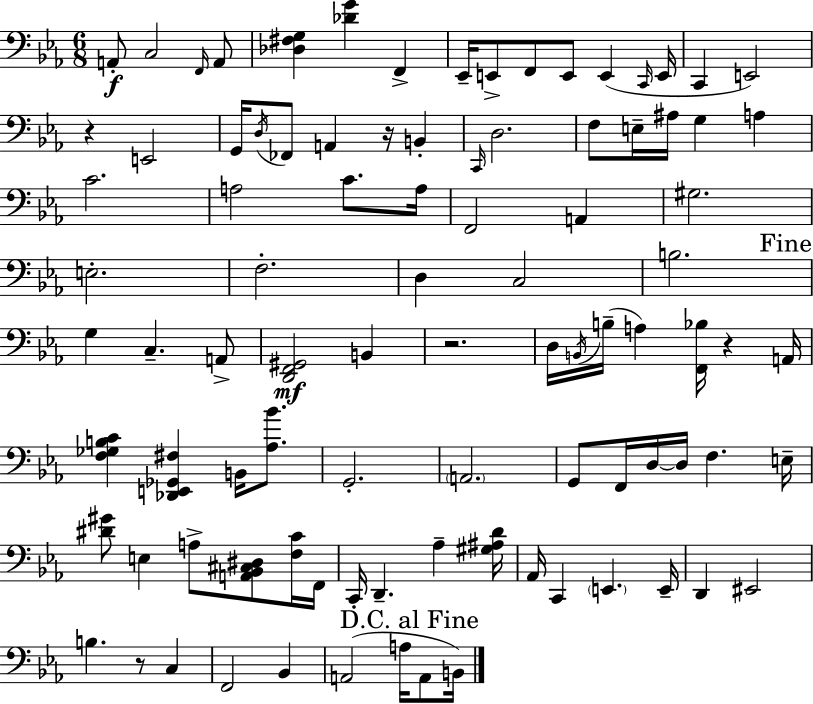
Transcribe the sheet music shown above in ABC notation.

X:1
T:
M:6/8
L:1/8
K:Cm clef=bass
!f!.=A,, C,4 {F,,/2} =A,, | [_D,^F,G,]2 [_DG]2 !accent!=F,,2 | !tenuto!E,,/2 !accent!=E,, F,, =E,, (=E,,2 {C,,/2} =E,,/2 | C,,2 =E,,4) |
z2 =E,,4 | G,,/2 {/D,/2} _F,, =A,,2 z/2 .=B,,2 | {C,,/2} D,6 | F, !tenuto!=E,/2 ^A,/2 G,2 =A,2 |
C6 | =A,4 C3/2 =A,/2 | F,,4 =A,,2 | ^G,6 |
.=E,6 | .F,6 | D,2 C,4 | =B,6 "^Fine"|
G,2 !tenuto!C,3 !accent!=A,, | !mf![D,,F,,^G,,]4 =B,,2 | z6 | D,/2 {/=B,,/2} (!tenuto!=B,/2 =A,2) [F,,_B,]/2 z2 =A,,/2 |
[F,_G,=B,C]2 [_D,,=E,,_G,,^F,]2 =B,,/2 [A,_B]3/2 | .G,,6 | =A,,6 | G,, F,,/2 D,/2- D,/2 F,3 !tenuto!=E,/2 |
[^D^G] =E,2 !accent!=A, [=A,,B,,^C,^D,] [F,=C]/2 F,,/2 | .C,,/2 !tenuto!D,,3 !tenuto!A,2 [^G,^A,D]/2 | A,,/2 C,,2 =E,,3 !tenuto!=E,,/2 | D,,2 ^E,,4 |
=B,3 z C,2 | F,,4 B,,2 | (=A,,4 =A,/2 =A,, =B,,/2) "^D.C. al Fine"|]